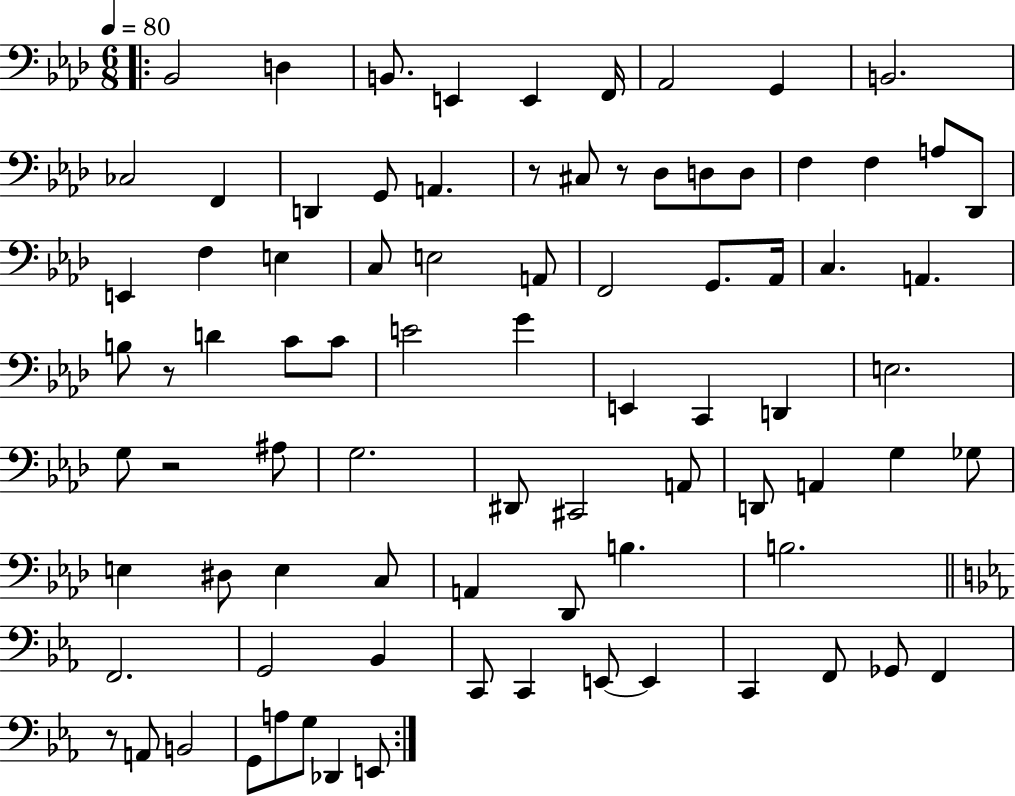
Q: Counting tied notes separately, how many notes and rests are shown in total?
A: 84